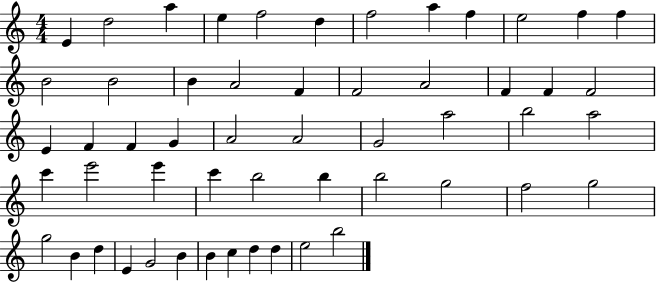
E4/q D5/h A5/q E5/q F5/h D5/q F5/h A5/q F5/q E5/h F5/q F5/q B4/h B4/h B4/q A4/h F4/q F4/h A4/h F4/q F4/q F4/h E4/q F4/q F4/q G4/q A4/h A4/h G4/h A5/h B5/h A5/h C6/q E6/h E6/q C6/q B5/h B5/q B5/h G5/h F5/h G5/h G5/h B4/q D5/q E4/q G4/h B4/q B4/q C5/q D5/q D5/q E5/h B5/h